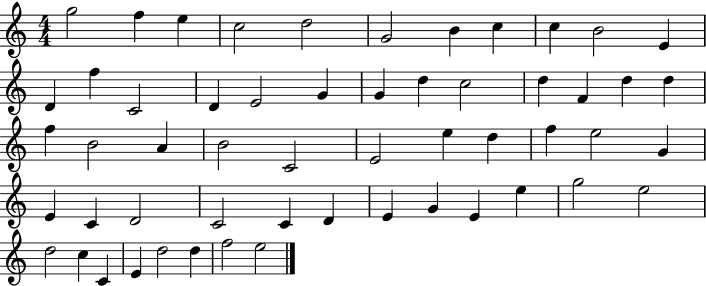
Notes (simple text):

G5/h F5/q E5/q C5/h D5/h G4/h B4/q C5/q C5/q B4/h E4/q D4/q F5/q C4/h D4/q E4/h G4/q G4/q D5/q C5/h D5/q F4/q D5/q D5/q F5/q B4/h A4/q B4/h C4/h E4/h E5/q D5/q F5/q E5/h G4/q E4/q C4/q D4/h C4/h C4/q D4/q E4/q G4/q E4/q E5/q G5/h E5/h D5/h C5/q C4/q E4/q D5/h D5/q F5/h E5/h